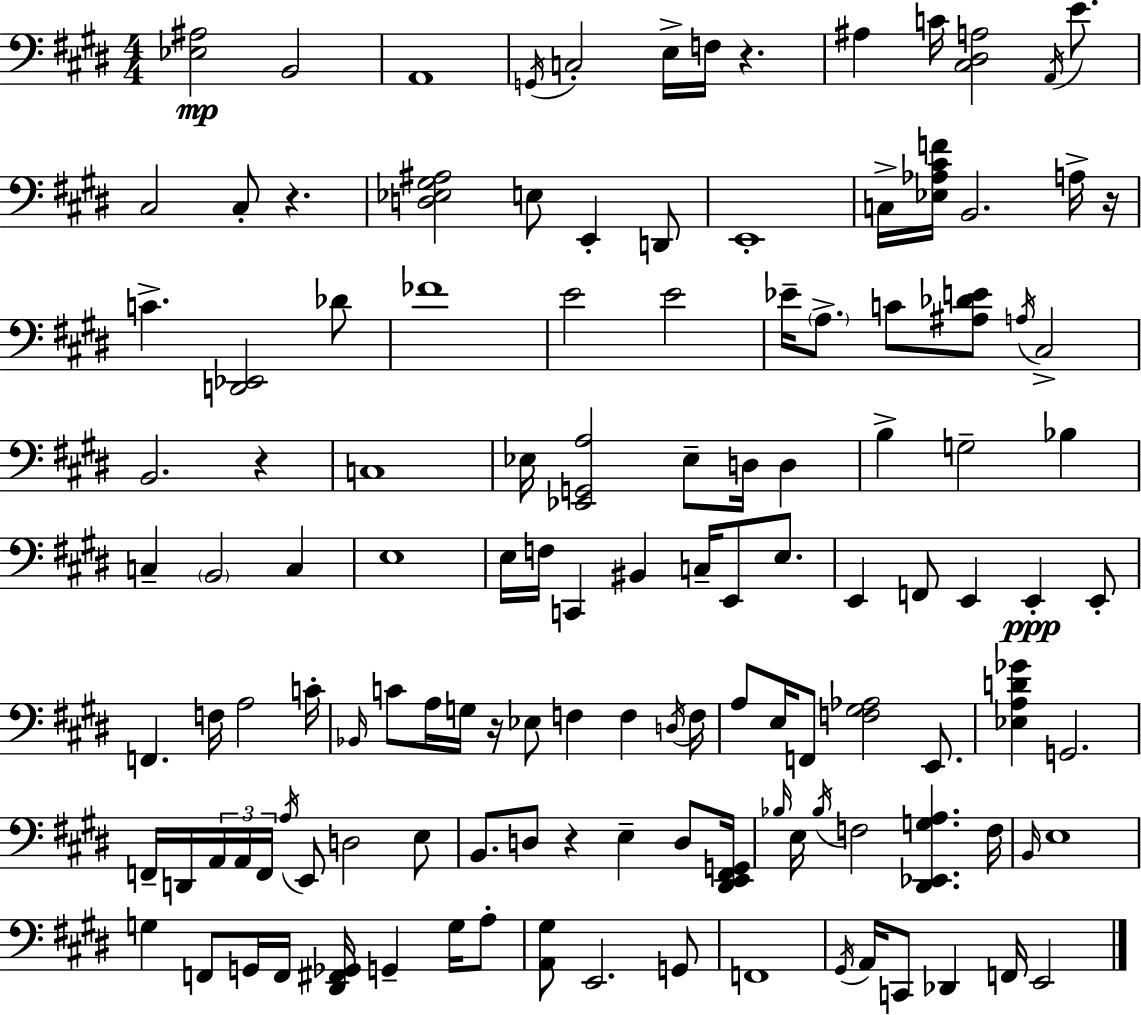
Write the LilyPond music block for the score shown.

{
  \clef bass
  \numericTimeSignature
  \time 4/4
  \key e \major
  <ees ais>2\mp b,2 | a,1 | \acciaccatura { g,16 } c2-. e16-> f16 r4. | ais4 c'16 <cis dis a>2 \acciaccatura { a,16 } e'8. | \break cis2 cis8-. r4. | <d ees gis ais>2 e8 e,4-. d,8 | e,1-. | c16-> <ees aes cis' f'>16 b,2. a16-> r16 | \break c'4.-> <d, ees,>2 des'8 | fes'1 | e'2 e'2 | ees'16-- \parenthesize a8.-> c'8 <ais des' e'>8 \acciaccatura { a16 } cis2-> | \break b,2. r4 | c1 | ees16 <ees, g, a>2 ees8-- d16 d4 | b4-> g2-- bes4 | \break c4-- \parenthesize b,2 c4 | e1 | e16 f16 c,4 bis,4 c16-- e,8 e8. | e,4 f,8 e,4 e,4-.\ppp e,8-. | \break f,4. f16 a2 c'16-. | \grace { bes,16 } c'8 a16 g16 r16 ees8 f4 f4 \acciaccatura { d16 } f16 | a8 e16 f,8 <f gis aes>2 e,8. | <ees a d' ges'>4 g,2. | \break f,16-- d,16 \tuplet 3/2 { a,16 a,16 f,16 } \acciaccatura { a16 } e,8 d2 e8 | b,8. d8 r4 e4-- d8 <dis, e, fis, g,>16 | \grace { bes16 } e16 \acciaccatura { bes16 } f2 <dis, ees, g a>4. f16 | \grace { b,16 } e1 | \break g4 f,8 g,16 f,16 <dis, fis, ges,>16 g,4-- g16 a8-. | <a, gis>8 e,2. g,8 | f,1 | \acciaccatura { gis,16 } a,16 c,8 des,4 f,16 e,2 | \break \bar "|."
}